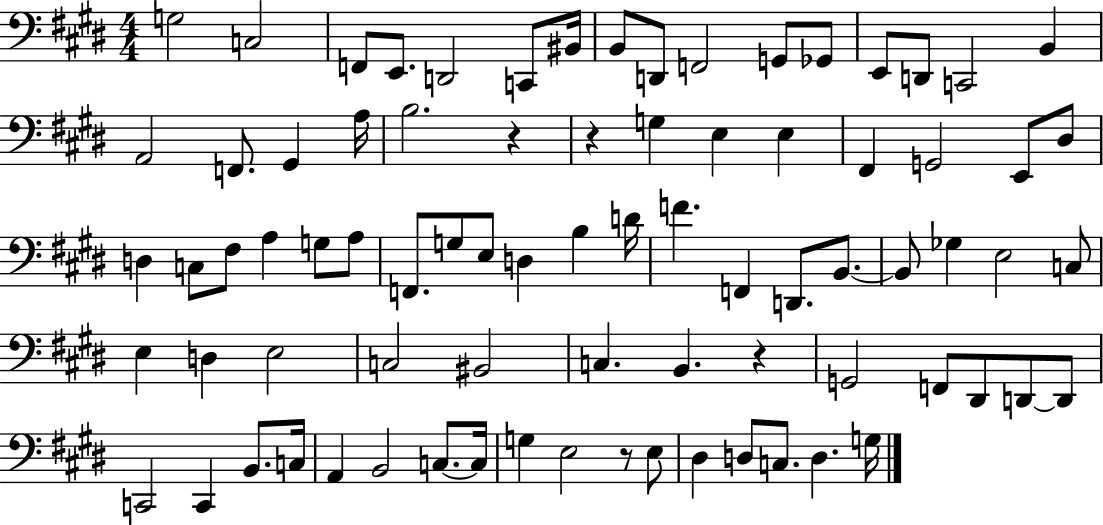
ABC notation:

X:1
T:
M:4/4
L:1/8
K:E clef=bass
=G,4 =C,4 | =F,, E,,3/2 =D,,4 =C,, ^B,,/2 | B,, =D,, =F,,4 =G,, _G,, | E,, =D,, =C,,4 B,,2 |
A,,4 =F,,3/2 G,,2 A,/2 | B,6 z2 | z2 =G,2 E,2 E,2 | F,,2 =G,,4 E,, D, |
=D,2 =C, F, A,2 =G, A, | =F,,3/2 =G, E, =D,2 B,2 =D/2 | =F3 =F,,2 =D,,3/2 B,,3/2- | B,, _G,2 E,4 =C, |
E,2 =D,2 E,4 | =C,4 ^B,,4 | =C,3 B,,3 z2 | =G,,4 =F,, D,, =D,,- =D,, |
=C,,4 =C,,2 B,,3/2 =C,/2 | A,,2 B,,4 =C,3/2- =C,/2 | =G,2 E,4 z E, | D,2 =D, =C,3/2 =D,3 =G,/2 |]